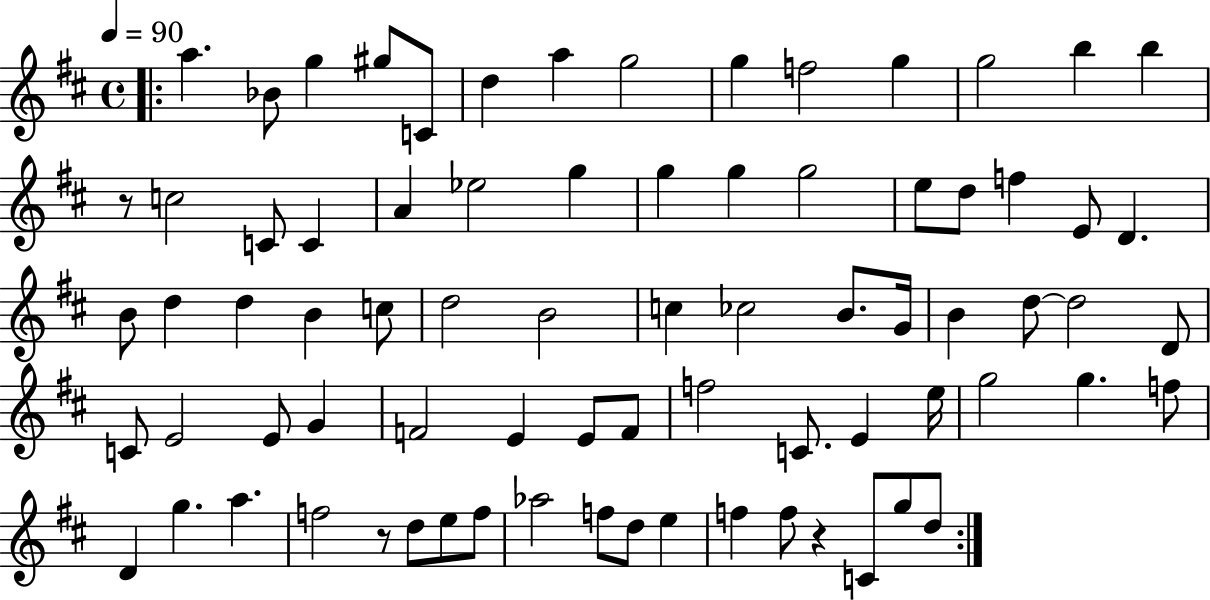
{
  \clef treble
  \time 4/4
  \defaultTimeSignature
  \key d \major
  \tempo 4 = 90
  \repeat volta 2 { \bar ".|:" a''4. bes'8 g''4 gis''8 c'8 | d''4 a''4 g''2 | g''4 f''2 g''4 | g''2 b''4 b''4 | \break r8 c''2 c'8 c'4 | a'4 ees''2 g''4 | g''4 g''4 g''2 | e''8 d''8 f''4 e'8 d'4. | \break b'8 d''4 d''4 b'4 c''8 | d''2 b'2 | c''4 ces''2 b'8. g'16 | b'4 d''8~ d''2 d'8 | \break c'8 e'2 e'8 g'4 | f'2 e'4 e'8 f'8 | f''2 c'8. e'4 e''16 | g''2 g''4. f''8 | \break d'4 g''4. a''4. | f''2 r8 d''8 e''8 f''8 | aes''2 f''8 d''8 e''4 | f''4 f''8 r4 c'8 g''8 d''8 | \break }
}